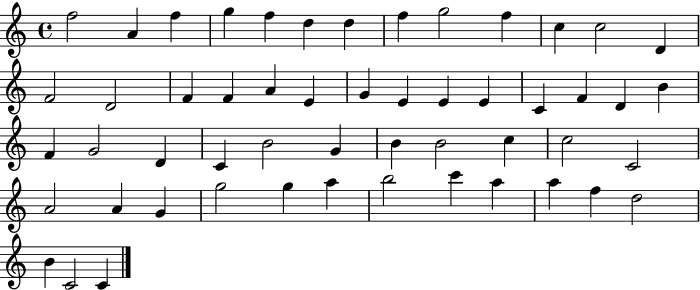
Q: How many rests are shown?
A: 0